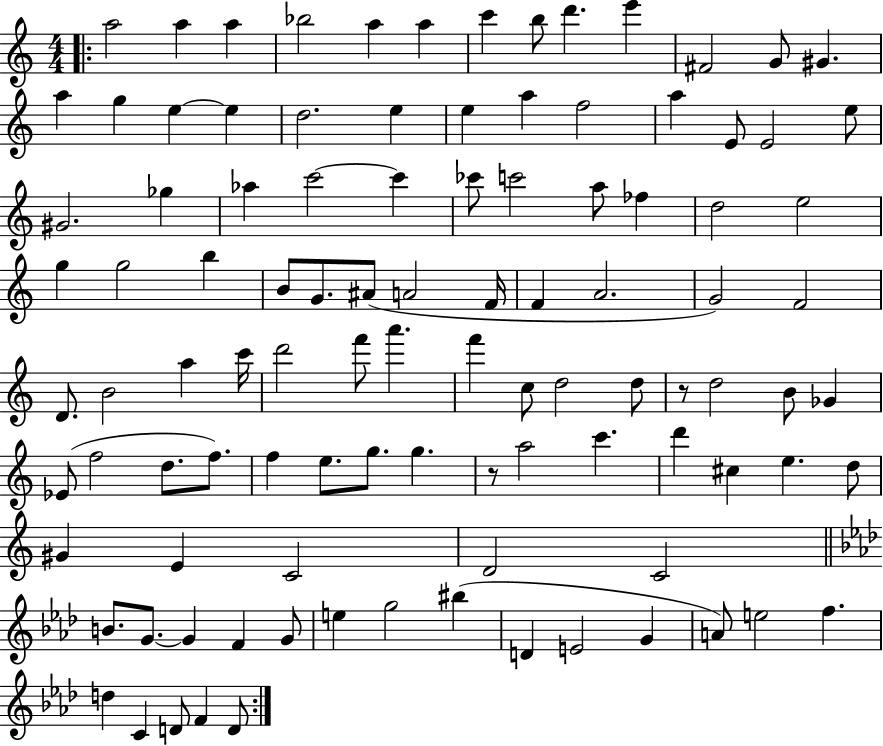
{
  \clef treble
  \numericTimeSignature
  \time 4/4
  \key c \major
  \repeat volta 2 { \bar ".|:" a''2 a''4 a''4 | bes''2 a''4 a''4 | c'''4 b''8 d'''4. e'''4 | fis'2 g'8 gis'4. | \break a''4 g''4 e''4~ e''4 | d''2. e''4 | e''4 a''4 f''2 | a''4 e'8 e'2 e''8 | \break gis'2. ges''4 | aes''4 c'''2~ c'''4 | ces'''8 c'''2 a''8 fes''4 | d''2 e''2 | \break g''4 g''2 b''4 | b'8 g'8. ais'8( a'2 f'16 | f'4 a'2. | g'2) f'2 | \break d'8. b'2 a''4 c'''16 | d'''2 f'''8 a'''4. | f'''4 c''8 d''2 d''8 | r8 d''2 b'8 ges'4 | \break ees'8( f''2 d''8. f''8.) | f''4 e''8. g''8. g''4. | r8 a''2 c'''4. | d'''4 cis''4 e''4. d''8 | \break gis'4 e'4 c'2 | d'2 c'2 | \bar "||" \break \key aes \major b'8. g'8.~ g'4 f'4 g'8 | e''4 g''2 bis''4( | d'4 e'2 g'4 | a'8) e''2 f''4. | \break d''4 c'4 d'8 f'4 d'8 | }
}